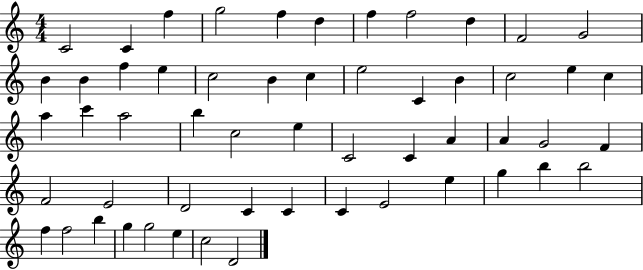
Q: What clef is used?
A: treble